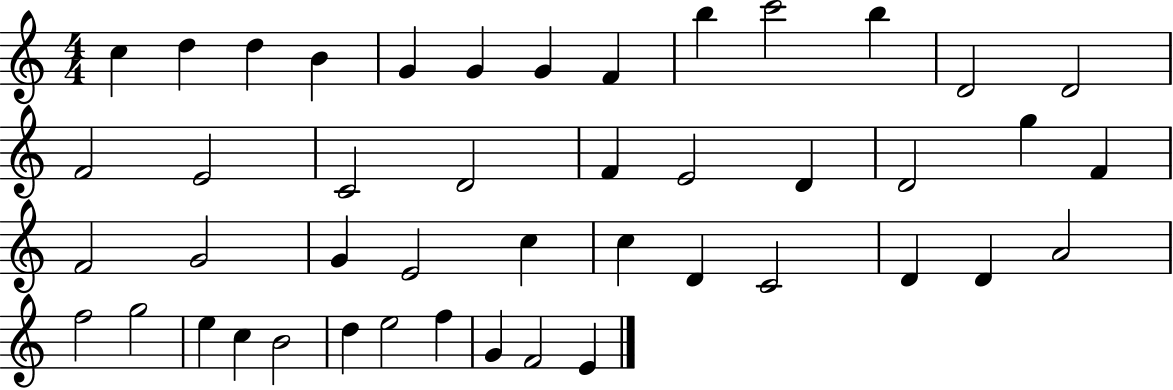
{
  \clef treble
  \numericTimeSignature
  \time 4/4
  \key c \major
  c''4 d''4 d''4 b'4 | g'4 g'4 g'4 f'4 | b''4 c'''2 b''4 | d'2 d'2 | \break f'2 e'2 | c'2 d'2 | f'4 e'2 d'4 | d'2 g''4 f'4 | \break f'2 g'2 | g'4 e'2 c''4 | c''4 d'4 c'2 | d'4 d'4 a'2 | \break f''2 g''2 | e''4 c''4 b'2 | d''4 e''2 f''4 | g'4 f'2 e'4 | \break \bar "|."
}